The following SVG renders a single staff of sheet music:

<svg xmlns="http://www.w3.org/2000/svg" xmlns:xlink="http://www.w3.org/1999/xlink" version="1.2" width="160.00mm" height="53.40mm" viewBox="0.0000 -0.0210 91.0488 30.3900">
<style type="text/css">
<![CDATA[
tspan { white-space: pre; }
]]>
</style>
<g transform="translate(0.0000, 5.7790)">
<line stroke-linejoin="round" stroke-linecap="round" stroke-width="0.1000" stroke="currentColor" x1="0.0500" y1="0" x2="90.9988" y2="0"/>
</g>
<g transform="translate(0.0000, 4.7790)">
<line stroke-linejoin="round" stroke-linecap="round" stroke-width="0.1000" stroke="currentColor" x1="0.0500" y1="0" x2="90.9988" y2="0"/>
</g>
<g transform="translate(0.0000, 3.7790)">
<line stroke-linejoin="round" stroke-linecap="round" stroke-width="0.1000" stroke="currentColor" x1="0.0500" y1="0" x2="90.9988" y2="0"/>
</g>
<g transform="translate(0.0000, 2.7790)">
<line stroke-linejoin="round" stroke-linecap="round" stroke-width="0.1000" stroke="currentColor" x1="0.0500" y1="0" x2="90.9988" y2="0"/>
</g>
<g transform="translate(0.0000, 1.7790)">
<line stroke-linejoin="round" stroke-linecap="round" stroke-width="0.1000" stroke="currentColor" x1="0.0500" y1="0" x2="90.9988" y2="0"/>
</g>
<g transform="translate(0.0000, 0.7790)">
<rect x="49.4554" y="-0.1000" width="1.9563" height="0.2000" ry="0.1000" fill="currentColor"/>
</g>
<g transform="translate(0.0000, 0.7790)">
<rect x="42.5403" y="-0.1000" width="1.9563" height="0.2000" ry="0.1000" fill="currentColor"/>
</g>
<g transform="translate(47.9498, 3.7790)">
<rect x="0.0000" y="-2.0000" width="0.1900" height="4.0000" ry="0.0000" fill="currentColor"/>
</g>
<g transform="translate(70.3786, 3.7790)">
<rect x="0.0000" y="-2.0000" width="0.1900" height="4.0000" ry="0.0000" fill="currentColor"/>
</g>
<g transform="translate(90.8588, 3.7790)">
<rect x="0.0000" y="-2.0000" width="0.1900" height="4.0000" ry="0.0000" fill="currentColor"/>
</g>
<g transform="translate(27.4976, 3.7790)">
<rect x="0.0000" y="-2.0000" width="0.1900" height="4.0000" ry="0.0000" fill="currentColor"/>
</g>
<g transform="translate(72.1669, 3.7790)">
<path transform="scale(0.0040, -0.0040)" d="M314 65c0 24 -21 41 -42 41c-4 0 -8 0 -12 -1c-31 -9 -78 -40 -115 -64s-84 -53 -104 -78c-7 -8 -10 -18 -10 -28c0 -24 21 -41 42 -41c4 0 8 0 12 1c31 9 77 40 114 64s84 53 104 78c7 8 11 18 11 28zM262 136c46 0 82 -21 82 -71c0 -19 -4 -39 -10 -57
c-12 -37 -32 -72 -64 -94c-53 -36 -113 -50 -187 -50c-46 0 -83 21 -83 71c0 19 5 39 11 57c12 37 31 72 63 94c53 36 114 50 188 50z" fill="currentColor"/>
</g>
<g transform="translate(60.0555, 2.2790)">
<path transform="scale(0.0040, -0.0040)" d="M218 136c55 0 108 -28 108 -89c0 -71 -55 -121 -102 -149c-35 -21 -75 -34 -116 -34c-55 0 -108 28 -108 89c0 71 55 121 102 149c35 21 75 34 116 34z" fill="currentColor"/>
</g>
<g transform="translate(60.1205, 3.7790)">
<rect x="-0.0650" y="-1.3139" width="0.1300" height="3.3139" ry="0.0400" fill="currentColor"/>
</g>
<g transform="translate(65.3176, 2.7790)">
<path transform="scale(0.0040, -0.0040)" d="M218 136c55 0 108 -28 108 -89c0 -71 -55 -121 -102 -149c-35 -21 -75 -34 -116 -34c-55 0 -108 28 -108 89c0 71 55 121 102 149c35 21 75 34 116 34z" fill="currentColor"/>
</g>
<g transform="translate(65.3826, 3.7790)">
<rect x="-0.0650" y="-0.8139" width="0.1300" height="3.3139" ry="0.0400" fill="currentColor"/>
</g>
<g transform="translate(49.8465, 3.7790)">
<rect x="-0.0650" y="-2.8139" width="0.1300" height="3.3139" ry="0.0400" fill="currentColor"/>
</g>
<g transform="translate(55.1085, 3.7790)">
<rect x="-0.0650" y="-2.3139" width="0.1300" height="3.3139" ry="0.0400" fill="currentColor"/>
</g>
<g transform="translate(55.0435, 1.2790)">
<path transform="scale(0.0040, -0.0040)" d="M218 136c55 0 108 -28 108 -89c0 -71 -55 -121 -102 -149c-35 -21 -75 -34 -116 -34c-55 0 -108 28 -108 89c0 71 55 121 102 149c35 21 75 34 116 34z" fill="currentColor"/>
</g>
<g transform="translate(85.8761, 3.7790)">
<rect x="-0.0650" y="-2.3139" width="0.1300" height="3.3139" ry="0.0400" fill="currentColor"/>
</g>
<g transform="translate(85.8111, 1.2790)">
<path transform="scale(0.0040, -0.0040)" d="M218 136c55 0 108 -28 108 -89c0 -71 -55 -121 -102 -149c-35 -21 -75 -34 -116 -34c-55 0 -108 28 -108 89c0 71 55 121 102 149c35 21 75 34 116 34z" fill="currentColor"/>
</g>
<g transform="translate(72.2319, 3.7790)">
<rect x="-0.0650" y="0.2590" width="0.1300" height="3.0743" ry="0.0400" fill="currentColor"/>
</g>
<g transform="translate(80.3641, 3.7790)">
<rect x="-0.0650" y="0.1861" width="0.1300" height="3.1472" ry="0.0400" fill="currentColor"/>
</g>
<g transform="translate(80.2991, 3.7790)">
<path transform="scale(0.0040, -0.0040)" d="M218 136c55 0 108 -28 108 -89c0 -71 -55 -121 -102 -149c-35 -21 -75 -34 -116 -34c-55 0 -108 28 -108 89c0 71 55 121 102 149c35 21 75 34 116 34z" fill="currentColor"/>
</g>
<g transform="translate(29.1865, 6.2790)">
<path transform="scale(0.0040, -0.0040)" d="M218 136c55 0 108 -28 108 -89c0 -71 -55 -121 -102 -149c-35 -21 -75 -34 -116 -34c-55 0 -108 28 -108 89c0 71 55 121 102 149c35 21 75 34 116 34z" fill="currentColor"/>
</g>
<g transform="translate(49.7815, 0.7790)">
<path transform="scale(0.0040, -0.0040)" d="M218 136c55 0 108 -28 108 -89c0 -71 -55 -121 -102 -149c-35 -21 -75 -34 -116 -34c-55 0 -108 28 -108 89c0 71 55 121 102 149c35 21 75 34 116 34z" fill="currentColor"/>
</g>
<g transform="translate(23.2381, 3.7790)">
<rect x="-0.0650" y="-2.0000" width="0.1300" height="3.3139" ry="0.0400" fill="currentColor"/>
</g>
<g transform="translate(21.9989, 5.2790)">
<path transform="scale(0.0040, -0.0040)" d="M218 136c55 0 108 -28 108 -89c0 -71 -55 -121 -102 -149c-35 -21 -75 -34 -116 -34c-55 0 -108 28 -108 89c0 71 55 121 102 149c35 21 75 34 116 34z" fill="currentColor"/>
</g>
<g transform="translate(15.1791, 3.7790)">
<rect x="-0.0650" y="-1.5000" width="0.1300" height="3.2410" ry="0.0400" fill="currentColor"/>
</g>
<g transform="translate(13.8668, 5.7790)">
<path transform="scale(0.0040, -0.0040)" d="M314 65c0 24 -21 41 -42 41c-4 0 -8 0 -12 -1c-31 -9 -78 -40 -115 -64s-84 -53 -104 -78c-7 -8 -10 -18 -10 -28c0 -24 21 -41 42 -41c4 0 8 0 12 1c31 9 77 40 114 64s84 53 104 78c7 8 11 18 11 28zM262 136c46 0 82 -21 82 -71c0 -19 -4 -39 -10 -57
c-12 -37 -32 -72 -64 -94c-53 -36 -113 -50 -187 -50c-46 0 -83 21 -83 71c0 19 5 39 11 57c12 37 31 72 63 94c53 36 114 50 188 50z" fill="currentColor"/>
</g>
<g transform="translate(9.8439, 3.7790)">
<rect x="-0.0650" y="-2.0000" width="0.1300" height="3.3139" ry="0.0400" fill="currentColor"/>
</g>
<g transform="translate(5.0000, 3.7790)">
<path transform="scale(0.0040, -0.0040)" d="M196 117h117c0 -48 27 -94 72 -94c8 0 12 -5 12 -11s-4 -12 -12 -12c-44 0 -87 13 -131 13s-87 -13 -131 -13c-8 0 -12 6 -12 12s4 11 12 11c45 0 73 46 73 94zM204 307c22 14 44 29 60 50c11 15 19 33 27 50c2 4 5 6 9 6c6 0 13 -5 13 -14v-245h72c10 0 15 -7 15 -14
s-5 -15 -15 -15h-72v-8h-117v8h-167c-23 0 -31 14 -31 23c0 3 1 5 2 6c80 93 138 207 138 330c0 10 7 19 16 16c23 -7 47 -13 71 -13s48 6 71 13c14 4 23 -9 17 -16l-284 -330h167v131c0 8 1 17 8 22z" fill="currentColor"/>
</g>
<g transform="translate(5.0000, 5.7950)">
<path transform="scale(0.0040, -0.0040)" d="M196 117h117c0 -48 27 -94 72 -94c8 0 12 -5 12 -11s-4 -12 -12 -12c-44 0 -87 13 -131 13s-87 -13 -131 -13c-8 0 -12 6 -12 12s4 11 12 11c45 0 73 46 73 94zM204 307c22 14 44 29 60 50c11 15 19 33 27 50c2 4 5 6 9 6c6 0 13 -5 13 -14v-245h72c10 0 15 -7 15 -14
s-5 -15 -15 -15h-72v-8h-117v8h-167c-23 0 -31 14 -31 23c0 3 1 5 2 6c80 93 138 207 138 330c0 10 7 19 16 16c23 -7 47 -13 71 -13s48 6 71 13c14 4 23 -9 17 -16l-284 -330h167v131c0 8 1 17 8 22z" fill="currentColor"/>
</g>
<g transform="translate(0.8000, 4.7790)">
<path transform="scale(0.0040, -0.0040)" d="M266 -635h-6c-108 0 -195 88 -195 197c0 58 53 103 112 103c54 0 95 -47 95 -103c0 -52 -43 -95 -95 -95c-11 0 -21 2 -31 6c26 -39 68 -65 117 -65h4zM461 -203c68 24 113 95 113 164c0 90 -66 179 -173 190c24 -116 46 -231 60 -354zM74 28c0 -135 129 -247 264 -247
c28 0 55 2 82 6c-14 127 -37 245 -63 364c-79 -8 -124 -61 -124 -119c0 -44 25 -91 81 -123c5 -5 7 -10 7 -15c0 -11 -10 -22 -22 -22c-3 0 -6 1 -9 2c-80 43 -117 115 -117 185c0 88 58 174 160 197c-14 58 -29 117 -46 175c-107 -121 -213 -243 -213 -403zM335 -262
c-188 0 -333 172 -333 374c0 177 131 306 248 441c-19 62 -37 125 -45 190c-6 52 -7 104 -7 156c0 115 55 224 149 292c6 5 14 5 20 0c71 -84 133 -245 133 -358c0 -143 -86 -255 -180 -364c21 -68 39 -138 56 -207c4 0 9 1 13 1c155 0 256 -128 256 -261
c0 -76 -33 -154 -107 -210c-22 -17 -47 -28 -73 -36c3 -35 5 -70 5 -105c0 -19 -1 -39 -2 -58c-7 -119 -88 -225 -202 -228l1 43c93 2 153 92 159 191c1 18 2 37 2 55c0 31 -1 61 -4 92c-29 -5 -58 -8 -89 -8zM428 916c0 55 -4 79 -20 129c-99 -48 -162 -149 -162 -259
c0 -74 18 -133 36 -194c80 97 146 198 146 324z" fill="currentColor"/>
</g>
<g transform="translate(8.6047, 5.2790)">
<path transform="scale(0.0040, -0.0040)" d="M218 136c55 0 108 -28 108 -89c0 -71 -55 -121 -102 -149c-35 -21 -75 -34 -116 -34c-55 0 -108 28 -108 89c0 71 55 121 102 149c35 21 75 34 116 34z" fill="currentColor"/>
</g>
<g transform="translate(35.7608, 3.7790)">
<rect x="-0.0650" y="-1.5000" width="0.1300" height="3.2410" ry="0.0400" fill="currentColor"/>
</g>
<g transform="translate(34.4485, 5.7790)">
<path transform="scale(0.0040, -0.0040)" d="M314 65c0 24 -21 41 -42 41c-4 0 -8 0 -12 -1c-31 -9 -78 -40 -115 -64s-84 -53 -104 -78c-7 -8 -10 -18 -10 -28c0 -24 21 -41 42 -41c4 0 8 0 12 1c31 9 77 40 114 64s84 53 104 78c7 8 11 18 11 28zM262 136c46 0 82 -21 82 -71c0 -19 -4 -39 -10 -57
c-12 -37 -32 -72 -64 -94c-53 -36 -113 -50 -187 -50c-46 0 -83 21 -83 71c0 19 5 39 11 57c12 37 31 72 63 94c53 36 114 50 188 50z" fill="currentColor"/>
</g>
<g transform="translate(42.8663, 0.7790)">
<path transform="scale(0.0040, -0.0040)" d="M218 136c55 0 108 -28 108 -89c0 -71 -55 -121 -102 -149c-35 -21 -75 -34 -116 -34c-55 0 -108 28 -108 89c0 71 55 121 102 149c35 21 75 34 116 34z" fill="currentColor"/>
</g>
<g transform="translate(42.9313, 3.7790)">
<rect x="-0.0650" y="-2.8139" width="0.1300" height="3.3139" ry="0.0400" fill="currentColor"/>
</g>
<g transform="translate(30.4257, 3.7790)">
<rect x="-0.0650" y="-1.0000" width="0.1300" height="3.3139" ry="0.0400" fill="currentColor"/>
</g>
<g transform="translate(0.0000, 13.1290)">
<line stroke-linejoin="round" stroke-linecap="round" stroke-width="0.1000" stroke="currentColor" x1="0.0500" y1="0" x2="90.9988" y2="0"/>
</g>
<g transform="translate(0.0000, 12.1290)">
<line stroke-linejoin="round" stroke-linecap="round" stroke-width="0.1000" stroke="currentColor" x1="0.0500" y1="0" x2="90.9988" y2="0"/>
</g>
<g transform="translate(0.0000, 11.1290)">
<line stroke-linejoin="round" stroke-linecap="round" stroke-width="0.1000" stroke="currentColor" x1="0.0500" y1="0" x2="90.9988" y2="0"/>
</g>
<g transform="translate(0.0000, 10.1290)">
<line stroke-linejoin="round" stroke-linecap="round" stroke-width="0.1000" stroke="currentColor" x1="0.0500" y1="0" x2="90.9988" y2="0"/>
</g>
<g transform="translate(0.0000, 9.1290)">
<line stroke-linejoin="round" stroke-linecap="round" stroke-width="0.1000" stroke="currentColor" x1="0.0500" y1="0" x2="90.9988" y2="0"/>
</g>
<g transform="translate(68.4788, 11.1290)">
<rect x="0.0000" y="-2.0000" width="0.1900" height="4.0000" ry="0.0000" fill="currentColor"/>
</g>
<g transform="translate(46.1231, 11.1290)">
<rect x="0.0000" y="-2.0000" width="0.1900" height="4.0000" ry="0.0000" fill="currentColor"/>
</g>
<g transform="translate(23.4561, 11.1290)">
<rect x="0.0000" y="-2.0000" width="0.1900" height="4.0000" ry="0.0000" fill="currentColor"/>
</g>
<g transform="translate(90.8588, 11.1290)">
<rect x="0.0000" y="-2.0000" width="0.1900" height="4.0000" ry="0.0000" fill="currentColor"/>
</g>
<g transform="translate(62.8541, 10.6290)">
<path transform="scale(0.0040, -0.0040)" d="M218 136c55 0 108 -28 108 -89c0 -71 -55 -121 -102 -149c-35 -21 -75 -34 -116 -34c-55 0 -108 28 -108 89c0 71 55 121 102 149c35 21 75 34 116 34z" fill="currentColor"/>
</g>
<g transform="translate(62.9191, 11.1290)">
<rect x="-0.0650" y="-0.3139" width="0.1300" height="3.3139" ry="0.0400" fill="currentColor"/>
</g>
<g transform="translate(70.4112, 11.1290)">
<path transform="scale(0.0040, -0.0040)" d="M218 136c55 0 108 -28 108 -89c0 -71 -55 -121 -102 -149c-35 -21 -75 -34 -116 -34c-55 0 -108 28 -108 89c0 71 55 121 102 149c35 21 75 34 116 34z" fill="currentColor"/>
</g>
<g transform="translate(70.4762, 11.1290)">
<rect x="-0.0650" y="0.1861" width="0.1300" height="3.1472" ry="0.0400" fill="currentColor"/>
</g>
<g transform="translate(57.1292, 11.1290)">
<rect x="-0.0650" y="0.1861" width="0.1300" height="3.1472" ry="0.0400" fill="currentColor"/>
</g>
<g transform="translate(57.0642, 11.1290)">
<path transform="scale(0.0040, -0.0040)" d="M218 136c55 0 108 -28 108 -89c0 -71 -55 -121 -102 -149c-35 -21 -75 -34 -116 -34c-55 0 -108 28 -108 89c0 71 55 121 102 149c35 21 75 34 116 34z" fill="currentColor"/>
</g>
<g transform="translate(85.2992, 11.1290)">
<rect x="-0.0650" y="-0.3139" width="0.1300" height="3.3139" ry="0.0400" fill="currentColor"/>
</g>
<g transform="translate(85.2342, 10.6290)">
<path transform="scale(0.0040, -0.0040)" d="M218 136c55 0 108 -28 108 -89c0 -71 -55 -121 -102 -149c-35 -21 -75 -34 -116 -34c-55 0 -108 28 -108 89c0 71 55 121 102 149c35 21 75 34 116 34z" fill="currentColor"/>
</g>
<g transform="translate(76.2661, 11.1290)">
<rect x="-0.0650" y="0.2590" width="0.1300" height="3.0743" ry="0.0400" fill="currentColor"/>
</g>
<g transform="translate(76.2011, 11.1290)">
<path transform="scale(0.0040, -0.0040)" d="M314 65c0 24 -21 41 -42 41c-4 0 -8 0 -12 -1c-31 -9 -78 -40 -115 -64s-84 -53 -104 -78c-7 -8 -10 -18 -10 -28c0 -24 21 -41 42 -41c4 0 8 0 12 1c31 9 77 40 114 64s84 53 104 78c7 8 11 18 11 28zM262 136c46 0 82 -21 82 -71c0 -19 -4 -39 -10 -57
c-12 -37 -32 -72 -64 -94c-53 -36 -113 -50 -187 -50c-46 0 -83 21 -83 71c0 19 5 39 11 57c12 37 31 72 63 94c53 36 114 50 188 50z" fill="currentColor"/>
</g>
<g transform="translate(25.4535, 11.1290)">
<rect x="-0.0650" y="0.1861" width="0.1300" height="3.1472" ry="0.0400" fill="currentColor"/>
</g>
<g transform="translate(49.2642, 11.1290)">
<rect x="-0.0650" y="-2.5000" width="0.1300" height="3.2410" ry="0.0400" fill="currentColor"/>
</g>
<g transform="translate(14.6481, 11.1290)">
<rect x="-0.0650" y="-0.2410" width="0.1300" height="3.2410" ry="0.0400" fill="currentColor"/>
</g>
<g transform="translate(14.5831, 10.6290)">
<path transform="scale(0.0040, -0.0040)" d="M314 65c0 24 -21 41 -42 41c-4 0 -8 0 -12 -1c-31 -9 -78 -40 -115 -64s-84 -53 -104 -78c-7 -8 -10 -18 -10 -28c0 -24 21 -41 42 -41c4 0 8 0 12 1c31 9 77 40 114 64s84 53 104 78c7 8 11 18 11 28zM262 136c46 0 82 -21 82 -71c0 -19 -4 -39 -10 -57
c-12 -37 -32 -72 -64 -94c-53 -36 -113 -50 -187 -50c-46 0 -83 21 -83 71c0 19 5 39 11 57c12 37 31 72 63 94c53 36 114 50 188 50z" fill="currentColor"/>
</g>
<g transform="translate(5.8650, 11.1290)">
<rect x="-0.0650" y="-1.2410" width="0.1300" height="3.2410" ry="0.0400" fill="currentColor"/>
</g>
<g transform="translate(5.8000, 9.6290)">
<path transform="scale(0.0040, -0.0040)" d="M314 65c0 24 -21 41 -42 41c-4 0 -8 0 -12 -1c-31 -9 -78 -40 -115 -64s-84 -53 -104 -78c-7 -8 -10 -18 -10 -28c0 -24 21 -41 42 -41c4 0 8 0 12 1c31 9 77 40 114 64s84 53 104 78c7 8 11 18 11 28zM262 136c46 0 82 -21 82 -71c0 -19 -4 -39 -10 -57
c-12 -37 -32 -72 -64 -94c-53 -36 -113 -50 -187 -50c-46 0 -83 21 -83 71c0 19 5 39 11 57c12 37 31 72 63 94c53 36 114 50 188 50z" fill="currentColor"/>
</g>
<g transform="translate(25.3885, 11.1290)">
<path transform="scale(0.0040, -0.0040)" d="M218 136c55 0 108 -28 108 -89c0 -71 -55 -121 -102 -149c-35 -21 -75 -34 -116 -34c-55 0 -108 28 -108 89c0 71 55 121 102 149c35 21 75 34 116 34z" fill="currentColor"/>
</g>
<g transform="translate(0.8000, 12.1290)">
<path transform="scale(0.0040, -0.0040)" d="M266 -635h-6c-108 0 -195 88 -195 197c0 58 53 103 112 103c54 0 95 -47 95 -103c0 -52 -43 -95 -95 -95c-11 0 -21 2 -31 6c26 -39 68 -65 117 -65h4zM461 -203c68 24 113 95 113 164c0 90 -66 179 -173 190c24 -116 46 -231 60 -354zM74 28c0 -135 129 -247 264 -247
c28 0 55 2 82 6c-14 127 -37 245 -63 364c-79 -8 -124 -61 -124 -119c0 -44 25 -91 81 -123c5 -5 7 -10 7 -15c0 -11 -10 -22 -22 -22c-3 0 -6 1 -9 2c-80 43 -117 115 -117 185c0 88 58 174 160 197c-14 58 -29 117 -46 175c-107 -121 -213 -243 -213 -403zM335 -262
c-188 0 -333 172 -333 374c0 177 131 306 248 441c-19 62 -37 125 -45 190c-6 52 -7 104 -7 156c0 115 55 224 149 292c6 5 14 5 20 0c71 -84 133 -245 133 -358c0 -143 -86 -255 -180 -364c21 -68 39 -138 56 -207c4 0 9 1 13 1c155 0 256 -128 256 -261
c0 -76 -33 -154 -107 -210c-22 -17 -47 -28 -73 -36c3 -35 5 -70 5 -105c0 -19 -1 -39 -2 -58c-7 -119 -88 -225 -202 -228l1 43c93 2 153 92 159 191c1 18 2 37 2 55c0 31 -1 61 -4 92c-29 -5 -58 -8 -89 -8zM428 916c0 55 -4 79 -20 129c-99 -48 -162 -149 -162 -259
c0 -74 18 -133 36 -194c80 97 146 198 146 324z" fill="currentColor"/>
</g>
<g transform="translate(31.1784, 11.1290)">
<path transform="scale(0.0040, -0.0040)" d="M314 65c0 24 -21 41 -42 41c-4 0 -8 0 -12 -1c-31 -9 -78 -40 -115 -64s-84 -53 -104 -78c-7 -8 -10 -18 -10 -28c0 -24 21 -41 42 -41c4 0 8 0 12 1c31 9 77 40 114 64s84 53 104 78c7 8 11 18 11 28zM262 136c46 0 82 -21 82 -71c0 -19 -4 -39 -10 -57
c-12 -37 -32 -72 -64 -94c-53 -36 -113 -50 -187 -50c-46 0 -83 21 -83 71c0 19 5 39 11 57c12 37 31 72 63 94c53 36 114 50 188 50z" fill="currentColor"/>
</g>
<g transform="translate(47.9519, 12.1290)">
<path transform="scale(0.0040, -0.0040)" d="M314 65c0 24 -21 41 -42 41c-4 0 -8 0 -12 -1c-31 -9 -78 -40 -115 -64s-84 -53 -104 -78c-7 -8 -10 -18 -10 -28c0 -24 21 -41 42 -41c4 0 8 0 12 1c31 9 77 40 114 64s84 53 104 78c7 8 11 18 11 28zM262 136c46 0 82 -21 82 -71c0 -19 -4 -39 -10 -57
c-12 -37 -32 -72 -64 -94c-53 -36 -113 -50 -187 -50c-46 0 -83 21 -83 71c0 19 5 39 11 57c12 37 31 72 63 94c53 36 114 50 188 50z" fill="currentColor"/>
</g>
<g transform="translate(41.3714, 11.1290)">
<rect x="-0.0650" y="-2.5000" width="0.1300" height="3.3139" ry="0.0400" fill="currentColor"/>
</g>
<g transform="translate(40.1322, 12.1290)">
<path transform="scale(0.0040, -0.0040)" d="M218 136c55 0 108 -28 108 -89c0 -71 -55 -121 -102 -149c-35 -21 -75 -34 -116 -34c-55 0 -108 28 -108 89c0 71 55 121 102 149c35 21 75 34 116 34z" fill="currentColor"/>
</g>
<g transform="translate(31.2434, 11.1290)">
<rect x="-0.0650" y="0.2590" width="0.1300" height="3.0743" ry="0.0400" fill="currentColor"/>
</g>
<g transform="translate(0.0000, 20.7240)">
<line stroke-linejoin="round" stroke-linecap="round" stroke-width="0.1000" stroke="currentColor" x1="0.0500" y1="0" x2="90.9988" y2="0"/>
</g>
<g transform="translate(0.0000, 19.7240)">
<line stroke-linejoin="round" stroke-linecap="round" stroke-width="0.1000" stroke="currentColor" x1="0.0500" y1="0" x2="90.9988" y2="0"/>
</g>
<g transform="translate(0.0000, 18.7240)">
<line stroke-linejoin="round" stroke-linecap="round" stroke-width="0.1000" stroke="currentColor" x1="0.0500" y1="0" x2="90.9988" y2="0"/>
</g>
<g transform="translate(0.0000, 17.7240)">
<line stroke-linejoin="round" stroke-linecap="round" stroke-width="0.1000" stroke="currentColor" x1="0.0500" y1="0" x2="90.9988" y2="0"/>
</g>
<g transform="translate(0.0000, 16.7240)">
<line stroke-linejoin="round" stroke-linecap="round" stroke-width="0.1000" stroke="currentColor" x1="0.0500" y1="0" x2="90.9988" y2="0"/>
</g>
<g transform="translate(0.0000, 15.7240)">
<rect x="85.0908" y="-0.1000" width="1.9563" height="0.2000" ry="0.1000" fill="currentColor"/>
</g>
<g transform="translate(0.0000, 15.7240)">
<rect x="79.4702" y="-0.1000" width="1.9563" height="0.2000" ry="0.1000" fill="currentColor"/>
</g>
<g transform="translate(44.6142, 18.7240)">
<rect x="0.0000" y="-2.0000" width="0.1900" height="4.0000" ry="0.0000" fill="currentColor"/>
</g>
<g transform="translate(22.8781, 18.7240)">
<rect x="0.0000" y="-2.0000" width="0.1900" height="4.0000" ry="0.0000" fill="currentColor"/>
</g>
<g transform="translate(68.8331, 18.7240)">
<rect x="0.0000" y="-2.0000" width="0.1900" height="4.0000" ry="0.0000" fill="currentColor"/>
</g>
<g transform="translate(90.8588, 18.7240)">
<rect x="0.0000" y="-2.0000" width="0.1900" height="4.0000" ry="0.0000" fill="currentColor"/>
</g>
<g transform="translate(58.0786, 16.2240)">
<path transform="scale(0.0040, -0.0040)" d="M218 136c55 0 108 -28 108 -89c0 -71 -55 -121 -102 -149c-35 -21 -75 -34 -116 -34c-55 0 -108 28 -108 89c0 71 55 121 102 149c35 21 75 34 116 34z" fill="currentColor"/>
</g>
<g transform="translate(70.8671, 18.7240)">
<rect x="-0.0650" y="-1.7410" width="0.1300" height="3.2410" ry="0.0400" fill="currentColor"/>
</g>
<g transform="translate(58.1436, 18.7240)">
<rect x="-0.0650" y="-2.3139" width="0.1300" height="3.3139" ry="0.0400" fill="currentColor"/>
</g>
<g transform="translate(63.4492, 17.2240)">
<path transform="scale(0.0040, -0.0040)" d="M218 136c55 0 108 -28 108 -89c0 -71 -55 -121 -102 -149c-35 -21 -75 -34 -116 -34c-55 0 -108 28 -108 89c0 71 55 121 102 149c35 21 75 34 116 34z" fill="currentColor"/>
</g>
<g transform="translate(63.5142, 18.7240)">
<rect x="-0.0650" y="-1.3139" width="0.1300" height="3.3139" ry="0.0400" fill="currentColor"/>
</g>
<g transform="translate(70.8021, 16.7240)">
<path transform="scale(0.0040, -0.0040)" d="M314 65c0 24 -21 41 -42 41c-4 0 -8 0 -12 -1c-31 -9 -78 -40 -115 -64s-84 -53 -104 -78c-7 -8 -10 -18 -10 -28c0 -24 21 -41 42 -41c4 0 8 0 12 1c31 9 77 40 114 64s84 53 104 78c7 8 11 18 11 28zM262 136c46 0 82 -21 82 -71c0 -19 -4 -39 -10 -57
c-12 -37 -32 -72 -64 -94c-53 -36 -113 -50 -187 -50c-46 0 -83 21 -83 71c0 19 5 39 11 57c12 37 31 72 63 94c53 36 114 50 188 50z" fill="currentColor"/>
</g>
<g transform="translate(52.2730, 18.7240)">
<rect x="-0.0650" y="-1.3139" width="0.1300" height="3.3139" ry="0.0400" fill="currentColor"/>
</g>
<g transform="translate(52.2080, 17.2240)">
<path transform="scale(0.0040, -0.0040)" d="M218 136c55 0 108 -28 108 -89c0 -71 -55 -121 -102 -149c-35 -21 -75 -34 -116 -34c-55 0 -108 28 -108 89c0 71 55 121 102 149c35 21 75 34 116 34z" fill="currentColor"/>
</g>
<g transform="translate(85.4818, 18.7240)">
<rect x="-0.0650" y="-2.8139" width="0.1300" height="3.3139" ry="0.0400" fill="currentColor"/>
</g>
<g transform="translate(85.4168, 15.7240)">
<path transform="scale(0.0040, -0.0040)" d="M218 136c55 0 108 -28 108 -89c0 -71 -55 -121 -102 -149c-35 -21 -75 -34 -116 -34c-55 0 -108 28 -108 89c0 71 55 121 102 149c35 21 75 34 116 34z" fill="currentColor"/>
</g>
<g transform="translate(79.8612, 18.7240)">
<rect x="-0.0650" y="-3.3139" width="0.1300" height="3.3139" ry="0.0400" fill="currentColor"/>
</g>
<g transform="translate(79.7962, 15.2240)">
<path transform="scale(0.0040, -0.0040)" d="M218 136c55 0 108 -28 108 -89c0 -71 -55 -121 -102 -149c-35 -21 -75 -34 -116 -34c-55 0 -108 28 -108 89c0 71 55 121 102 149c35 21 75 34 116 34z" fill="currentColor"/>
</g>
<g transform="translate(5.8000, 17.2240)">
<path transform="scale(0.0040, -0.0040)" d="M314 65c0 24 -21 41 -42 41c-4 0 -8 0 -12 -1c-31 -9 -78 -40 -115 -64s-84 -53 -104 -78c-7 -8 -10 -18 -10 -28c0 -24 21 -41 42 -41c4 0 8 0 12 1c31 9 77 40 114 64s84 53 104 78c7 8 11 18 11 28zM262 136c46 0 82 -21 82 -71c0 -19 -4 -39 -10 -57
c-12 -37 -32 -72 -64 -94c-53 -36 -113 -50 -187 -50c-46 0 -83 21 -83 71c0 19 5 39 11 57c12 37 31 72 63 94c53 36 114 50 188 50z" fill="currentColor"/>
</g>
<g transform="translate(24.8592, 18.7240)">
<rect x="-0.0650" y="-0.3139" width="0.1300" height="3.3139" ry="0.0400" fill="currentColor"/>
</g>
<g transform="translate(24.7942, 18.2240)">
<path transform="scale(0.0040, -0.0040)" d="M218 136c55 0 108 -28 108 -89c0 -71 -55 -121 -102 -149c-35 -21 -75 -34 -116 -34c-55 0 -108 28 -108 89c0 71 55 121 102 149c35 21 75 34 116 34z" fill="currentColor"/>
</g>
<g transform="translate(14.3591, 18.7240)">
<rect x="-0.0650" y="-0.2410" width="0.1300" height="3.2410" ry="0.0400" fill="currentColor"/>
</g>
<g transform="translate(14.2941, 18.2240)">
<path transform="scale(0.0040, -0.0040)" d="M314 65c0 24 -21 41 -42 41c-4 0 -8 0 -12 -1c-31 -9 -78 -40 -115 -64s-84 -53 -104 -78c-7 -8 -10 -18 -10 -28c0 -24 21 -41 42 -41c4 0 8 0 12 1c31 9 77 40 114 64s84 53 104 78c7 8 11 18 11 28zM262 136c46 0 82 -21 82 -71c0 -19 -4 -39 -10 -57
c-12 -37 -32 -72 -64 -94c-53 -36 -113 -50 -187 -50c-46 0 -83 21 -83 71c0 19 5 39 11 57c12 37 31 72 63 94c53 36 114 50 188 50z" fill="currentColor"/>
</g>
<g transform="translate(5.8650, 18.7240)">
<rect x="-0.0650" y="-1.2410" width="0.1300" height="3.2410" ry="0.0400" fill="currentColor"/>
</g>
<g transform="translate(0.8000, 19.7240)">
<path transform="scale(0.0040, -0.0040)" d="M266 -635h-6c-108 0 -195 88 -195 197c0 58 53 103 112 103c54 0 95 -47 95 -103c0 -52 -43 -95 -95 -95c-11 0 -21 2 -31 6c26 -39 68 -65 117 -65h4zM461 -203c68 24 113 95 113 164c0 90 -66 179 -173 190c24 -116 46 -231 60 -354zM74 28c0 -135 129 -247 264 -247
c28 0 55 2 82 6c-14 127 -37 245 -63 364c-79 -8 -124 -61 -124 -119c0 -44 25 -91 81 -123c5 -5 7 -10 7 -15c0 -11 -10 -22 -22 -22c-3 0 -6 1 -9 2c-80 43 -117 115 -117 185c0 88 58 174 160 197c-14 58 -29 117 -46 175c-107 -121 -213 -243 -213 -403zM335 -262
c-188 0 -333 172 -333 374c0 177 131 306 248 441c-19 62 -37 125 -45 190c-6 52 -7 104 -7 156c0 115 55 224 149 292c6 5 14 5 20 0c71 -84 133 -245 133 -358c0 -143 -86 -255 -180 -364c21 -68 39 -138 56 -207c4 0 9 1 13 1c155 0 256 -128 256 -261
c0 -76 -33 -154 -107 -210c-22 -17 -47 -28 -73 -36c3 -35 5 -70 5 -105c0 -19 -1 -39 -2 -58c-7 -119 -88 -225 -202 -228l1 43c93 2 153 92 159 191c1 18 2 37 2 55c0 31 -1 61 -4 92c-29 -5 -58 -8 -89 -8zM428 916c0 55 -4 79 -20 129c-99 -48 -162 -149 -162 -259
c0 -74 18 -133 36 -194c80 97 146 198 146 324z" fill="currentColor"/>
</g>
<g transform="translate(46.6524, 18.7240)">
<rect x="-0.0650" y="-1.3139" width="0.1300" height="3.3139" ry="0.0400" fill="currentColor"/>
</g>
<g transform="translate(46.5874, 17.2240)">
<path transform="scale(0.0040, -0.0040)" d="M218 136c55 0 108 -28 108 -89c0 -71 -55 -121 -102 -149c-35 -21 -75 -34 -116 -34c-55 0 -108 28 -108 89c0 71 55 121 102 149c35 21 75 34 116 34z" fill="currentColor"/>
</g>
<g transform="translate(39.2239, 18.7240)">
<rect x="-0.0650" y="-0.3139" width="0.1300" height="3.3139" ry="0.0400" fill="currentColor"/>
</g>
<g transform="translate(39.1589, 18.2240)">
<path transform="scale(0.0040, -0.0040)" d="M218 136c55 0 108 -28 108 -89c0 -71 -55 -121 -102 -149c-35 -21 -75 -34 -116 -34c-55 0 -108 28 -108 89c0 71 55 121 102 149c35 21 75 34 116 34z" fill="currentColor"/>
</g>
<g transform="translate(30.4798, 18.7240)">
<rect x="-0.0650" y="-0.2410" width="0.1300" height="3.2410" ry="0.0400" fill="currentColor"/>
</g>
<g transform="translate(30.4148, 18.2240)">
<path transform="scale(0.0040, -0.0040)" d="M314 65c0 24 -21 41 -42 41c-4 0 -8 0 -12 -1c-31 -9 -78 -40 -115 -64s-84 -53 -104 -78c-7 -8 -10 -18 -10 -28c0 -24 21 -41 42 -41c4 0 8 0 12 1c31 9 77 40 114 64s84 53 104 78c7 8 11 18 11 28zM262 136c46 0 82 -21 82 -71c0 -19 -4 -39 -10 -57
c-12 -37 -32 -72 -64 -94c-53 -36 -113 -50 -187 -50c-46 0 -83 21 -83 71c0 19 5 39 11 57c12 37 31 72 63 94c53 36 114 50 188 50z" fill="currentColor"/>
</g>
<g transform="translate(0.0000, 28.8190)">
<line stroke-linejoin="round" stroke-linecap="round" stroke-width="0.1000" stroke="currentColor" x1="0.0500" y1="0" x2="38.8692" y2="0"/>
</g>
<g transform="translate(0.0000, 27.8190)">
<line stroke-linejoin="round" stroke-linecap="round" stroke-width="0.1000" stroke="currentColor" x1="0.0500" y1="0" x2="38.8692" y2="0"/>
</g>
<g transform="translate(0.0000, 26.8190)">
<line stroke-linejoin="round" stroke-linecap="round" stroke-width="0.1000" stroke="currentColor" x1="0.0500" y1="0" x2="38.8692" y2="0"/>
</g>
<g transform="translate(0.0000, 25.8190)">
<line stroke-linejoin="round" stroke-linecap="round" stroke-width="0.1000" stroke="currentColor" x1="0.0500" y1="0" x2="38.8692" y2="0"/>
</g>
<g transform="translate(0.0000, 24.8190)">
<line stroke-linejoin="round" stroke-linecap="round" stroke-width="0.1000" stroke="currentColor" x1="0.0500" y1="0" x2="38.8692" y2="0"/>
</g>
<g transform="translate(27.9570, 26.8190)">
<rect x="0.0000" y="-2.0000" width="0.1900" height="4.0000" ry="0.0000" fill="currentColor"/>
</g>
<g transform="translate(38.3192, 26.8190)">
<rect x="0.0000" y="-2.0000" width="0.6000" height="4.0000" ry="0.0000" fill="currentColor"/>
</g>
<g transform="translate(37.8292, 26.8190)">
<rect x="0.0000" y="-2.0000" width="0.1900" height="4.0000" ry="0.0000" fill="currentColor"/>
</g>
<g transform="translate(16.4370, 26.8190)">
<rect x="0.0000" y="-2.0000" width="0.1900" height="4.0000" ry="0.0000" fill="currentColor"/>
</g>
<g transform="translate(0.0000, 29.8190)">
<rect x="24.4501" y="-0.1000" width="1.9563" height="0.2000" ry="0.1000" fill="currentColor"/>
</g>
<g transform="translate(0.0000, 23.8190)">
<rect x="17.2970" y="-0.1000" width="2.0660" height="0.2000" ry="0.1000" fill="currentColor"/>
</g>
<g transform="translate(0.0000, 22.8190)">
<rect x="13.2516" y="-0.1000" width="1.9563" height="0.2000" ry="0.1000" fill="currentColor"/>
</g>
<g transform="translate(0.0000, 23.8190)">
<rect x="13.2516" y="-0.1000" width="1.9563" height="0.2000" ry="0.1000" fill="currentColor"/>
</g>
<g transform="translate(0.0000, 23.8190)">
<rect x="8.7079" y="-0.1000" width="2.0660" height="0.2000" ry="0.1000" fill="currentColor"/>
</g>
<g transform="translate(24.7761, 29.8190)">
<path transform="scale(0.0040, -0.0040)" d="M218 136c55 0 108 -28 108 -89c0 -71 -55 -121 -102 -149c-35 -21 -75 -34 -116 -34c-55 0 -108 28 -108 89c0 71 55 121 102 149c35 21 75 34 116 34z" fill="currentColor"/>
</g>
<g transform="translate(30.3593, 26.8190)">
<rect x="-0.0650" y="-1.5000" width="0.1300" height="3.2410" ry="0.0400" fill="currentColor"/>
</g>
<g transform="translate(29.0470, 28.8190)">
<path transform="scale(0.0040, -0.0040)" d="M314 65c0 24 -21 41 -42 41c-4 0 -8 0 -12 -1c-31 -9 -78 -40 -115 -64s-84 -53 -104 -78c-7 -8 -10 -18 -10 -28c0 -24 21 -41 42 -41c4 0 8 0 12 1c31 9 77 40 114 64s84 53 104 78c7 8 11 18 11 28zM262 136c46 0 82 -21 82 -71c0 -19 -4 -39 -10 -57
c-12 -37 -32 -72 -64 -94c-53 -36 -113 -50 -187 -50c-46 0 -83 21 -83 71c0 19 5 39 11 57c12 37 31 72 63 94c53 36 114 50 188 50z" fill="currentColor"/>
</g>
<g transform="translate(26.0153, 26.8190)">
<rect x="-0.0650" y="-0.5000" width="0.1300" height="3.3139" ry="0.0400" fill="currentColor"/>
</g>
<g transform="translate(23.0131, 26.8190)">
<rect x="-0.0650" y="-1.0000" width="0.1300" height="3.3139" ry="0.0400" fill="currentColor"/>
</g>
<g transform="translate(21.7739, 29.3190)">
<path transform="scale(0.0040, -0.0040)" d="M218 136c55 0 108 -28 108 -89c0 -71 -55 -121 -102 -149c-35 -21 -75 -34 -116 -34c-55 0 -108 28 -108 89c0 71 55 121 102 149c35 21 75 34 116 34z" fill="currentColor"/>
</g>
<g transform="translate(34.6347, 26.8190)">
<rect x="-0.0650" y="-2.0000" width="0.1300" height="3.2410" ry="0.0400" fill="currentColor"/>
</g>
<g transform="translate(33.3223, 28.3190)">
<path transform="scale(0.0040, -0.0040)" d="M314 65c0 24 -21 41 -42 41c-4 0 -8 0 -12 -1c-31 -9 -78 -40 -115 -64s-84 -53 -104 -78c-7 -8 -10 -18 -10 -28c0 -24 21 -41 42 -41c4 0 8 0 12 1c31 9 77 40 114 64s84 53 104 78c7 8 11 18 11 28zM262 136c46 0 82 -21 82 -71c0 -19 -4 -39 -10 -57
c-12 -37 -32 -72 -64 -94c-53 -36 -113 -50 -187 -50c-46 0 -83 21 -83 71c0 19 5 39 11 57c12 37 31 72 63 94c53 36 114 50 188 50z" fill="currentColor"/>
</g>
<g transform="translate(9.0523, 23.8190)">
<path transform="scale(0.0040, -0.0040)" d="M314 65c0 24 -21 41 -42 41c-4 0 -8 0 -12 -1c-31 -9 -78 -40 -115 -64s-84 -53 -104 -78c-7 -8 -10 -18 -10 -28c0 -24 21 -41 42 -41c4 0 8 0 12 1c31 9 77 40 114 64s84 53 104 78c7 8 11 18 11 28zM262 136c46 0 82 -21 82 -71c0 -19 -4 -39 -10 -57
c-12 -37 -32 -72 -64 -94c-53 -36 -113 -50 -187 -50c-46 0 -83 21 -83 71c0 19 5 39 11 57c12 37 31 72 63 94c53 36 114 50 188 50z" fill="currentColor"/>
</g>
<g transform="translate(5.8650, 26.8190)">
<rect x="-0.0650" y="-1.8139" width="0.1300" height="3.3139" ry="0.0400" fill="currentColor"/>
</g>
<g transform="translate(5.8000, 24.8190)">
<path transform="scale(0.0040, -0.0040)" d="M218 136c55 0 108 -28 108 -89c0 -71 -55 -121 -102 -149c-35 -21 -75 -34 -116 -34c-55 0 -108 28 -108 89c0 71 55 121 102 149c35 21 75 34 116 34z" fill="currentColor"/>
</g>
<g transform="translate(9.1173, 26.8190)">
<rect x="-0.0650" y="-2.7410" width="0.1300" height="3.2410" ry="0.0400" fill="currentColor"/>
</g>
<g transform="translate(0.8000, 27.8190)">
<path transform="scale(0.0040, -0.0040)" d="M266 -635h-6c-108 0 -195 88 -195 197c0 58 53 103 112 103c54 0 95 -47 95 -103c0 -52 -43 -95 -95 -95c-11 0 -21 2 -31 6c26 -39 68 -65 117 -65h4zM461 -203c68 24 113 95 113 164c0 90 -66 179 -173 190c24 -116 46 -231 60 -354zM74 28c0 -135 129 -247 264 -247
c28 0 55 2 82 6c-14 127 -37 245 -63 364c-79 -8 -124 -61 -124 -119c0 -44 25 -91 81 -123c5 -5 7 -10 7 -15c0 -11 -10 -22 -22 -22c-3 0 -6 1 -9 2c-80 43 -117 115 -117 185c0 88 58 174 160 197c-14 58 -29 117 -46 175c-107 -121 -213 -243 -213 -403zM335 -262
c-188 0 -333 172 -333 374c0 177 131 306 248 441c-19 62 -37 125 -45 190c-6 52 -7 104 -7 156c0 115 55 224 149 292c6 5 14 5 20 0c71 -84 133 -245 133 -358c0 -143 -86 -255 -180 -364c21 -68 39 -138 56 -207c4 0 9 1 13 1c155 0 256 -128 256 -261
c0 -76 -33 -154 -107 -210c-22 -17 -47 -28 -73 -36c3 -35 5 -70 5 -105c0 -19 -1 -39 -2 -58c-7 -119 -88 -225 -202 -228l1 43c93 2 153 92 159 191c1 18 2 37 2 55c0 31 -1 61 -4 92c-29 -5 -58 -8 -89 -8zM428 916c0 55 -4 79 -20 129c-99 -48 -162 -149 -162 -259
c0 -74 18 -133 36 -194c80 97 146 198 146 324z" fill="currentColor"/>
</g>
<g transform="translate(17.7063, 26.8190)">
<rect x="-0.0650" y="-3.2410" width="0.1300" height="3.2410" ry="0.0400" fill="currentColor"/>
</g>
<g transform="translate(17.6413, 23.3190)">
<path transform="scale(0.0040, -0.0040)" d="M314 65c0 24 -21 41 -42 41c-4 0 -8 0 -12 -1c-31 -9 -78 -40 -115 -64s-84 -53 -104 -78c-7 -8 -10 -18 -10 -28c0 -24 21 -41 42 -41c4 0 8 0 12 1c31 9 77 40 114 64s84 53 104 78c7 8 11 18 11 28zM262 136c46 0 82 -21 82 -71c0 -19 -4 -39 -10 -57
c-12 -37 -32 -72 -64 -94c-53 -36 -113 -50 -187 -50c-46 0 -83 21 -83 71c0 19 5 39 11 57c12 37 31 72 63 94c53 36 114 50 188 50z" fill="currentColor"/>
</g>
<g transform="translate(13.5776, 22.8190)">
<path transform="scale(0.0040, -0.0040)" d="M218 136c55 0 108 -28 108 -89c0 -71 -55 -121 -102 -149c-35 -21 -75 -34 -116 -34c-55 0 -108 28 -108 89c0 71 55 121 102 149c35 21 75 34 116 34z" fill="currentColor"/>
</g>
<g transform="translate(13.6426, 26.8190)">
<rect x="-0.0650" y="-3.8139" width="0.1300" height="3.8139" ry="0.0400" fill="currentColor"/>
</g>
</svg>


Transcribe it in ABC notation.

X:1
T:
M:4/4
L:1/8
K:C
F2 E4 F2 | D2 E4 a2 | a2 g2 e2 d2 | B4 B2 g2 |
e4 c4 | B2 B4 G2 | G4 B2 c2 | B2 B4 c2 |
e4 c4 | c2 c4 c2 | e2 e2 g2 e2 | f4 b2 a2 |
f2 a4 c'2 | b4 D2 C2 | E4 F4 |]